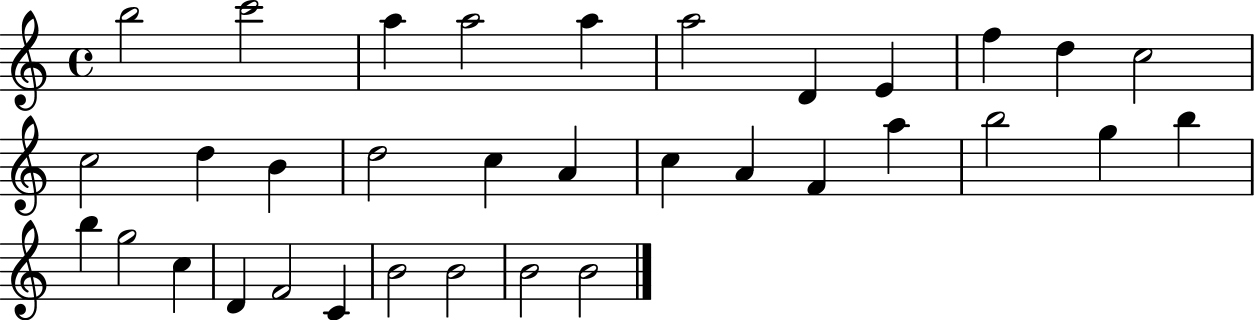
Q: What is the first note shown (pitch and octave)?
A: B5